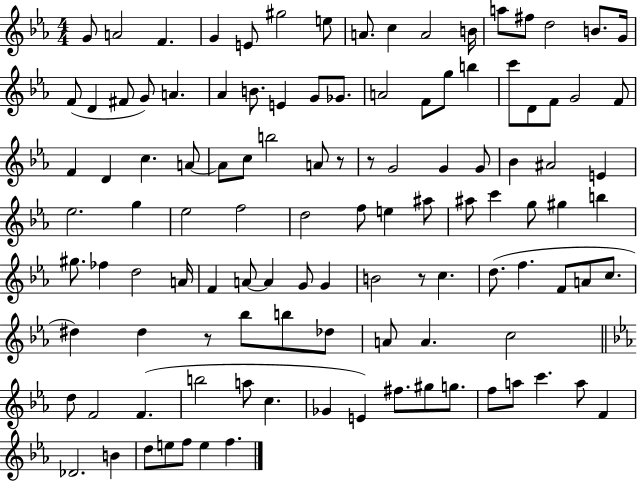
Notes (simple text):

G4/e A4/h F4/q. G4/q E4/e G#5/h E5/e A4/e. C5/q A4/h B4/s A5/e F#5/e D5/h B4/e. G4/s F4/e D4/q F#4/e G4/e A4/q. Ab4/q B4/e. E4/q G4/e Gb4/e. A4/h F4/e G5/e B5/q C6/e D4/e F4/e G4/h F4/e F4/q D4/q C5/q. A4/e A4/e C5/e B5/h A4/e R/e R/e G4/h G4/q G4/e Bb4/q A#4/h E4/q Eb5/h. G5/q Eb5/h F5/h D5/h F5/e E5/q A#5/e A#5/e C6/q G5/e G#5/q B5/q G#5/e. Fb5/q D5/h A4/s F4/q A4/e A4/q G4/e G4/q B4/h R/e C5/q. D5/e. F5/q. F4/e A4/e C5/e. D#5/q D#5/q R/e Bb5/e B5/e Db5/e A4/e A4/q. C5/h D5/e F4/h F4/q. B5/h A5/e C5/q. Gb4/q E4/q F#5/e. G#5/e G5/e. F5/e A5/e C6/q. A5/e F4/q Db4/h. B4/q D5/e E5/e F5/e E5/q F5/q.